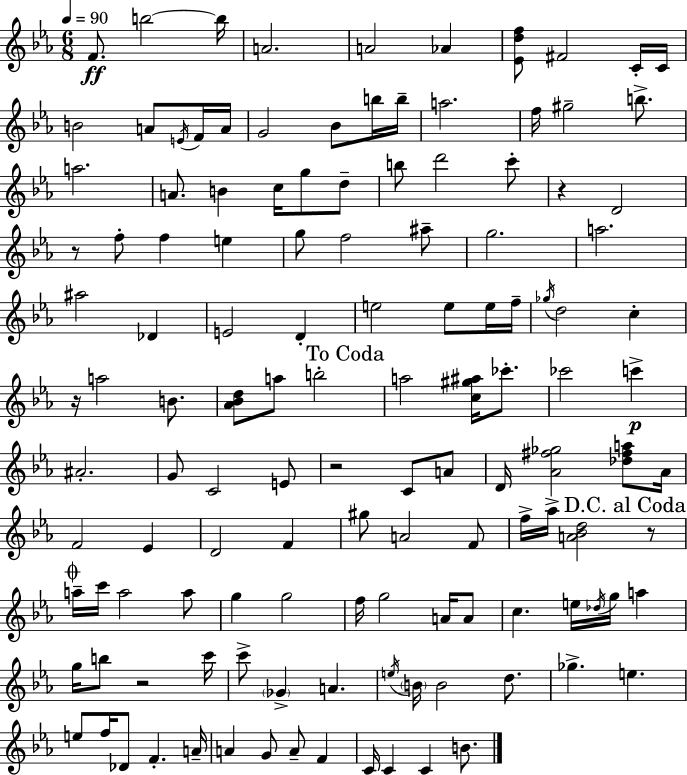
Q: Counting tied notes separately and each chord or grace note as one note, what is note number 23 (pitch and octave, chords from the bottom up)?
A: B5